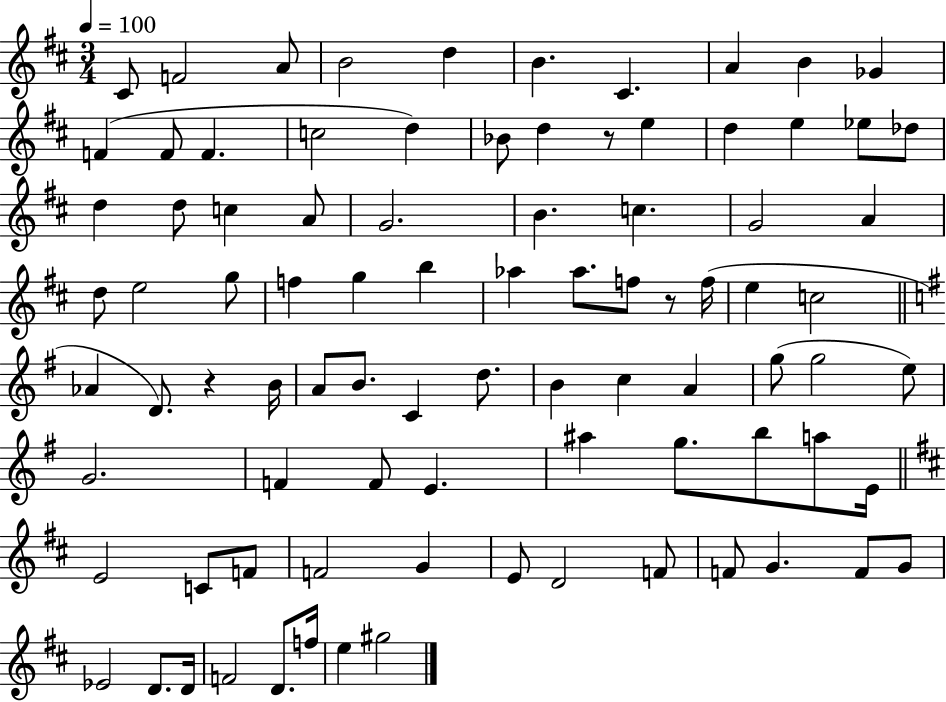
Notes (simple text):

C#4/e F4/h A4/e B4/h D5/q B4/q. C#4/q. A4/q B4/q Gb4/q F4/q F4/e F4/q. C5/h D5/q Bb4/e D5/q R/e E5/q D5/q E5/q Eb5/e Db5/e D5/q D5/e C5/q A4/e G4/h. B4/q. C5/q. G4/h A4/q D5/e E5/h G5/e F5/q G5/q B5/q Ab5/q Ab5/e. F5/e R/e F5/s E5/q C5/h Ab4/q D4/e. R/q B4/s A4/e B4/e. C4/q D5/e. B4/q C5/q A4/q G5/e G5/h E5/e G4/h. F4/q F4/e E4/q. A#5/q G5/e. B5/e A5/e E4/s E4/h C4/e F4/e F4/h G4/q E4/e D4/h F4/e F4/e G4/q. F4/e G4/e Eb4/h D4/e. D4/s F4/h D4/e. F5/s E5/q G#5/h